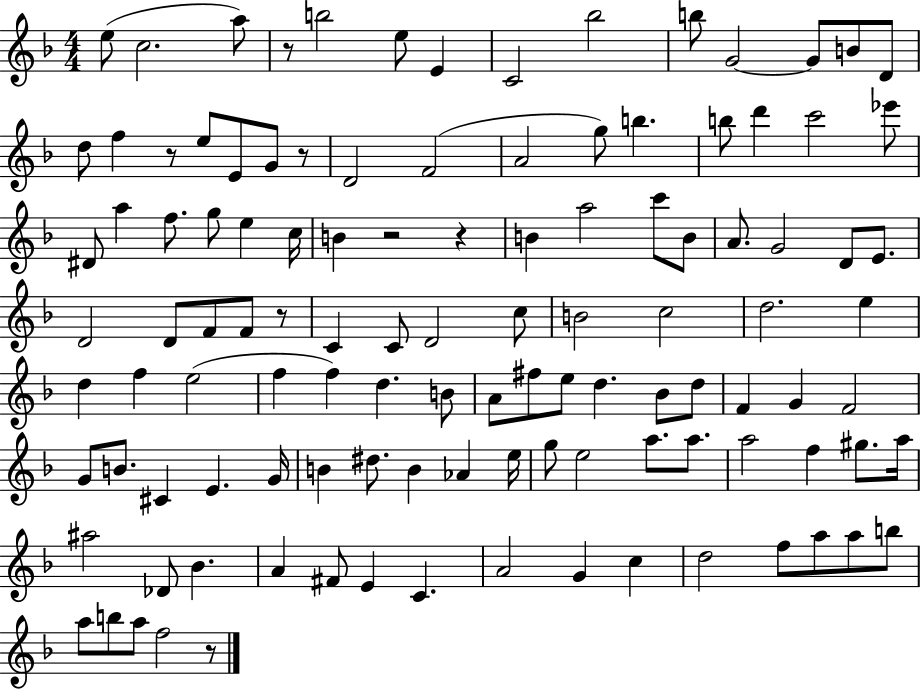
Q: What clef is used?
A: treble